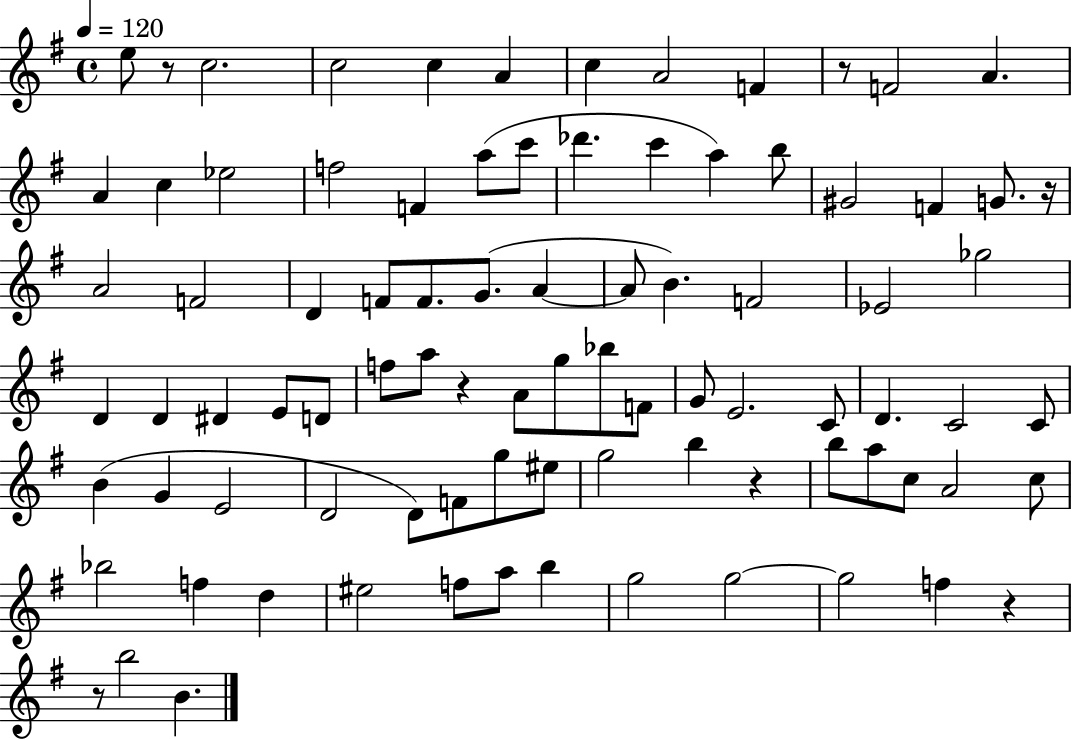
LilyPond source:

{
  \clef treble
  \time 4/4
  \defaultTimeSignature
  \key g \major
  \tempo 4 = 120
  e''8 r8 c''2. | c''2 c''4 a'4 | c''4 a'2 f'4 | r8 f'2 a'4. | \break a'4 c''4 ees''2 | f''2 f'4 a''8( c'''8 | des'''4. c'''4 a''4) b''8 | gis'2 f'4 g'8. r16 | \break a'2 f'2 | d'4 f'8 f'8. g'8.( a'4~ | a'8 b'4.) f'2 | ees'2 ges''2 | \break d'4 d'4 dis'4 e'8 d'8 | f''8 a''8 r4 a'8 g''8 bes''8 f'8 | g'8 e'2. c'8 | d'4. c'2 c'8 | \break b'4( g'4 e'2 | d'2 d'8) f'8 g''8 eis''8 | g''2 b''4 r4 | b''8 a''8 c''8 a'2 c''8 | \break bes''2 f''4 d''4 | eis''2 f''8 a''8 b''4 | g''2 g''2~ | g''2 f''4 r4 | \break r8 b''2 b'4. | \bar "|."
}